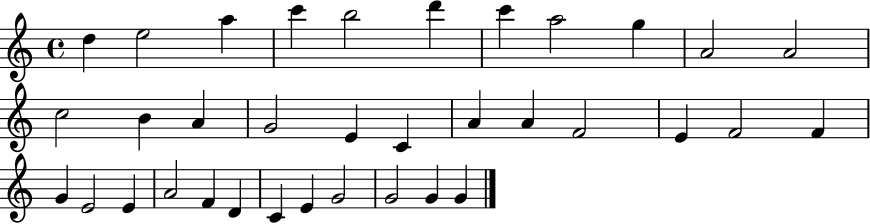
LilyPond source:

{
  \clef treble
  \time 4/4
  \defaultTimeSignature
  \key c \major
  d''4 e''2 a''4 | c'''4 b''2 d'''4 | c'''4 a''2 g''4 | a'2 a'2 | \break c''2 b'4 a'4 | g'2 e'4 c'4 | a'4 a'4 f'2 | e'4 f'2 f'4 | \break g'4 e'2 e'4 | a'2 f'4 d'4 | c'4 e'4 g'2 | g'2 g'4 g'4 | \break \bar "|."
}